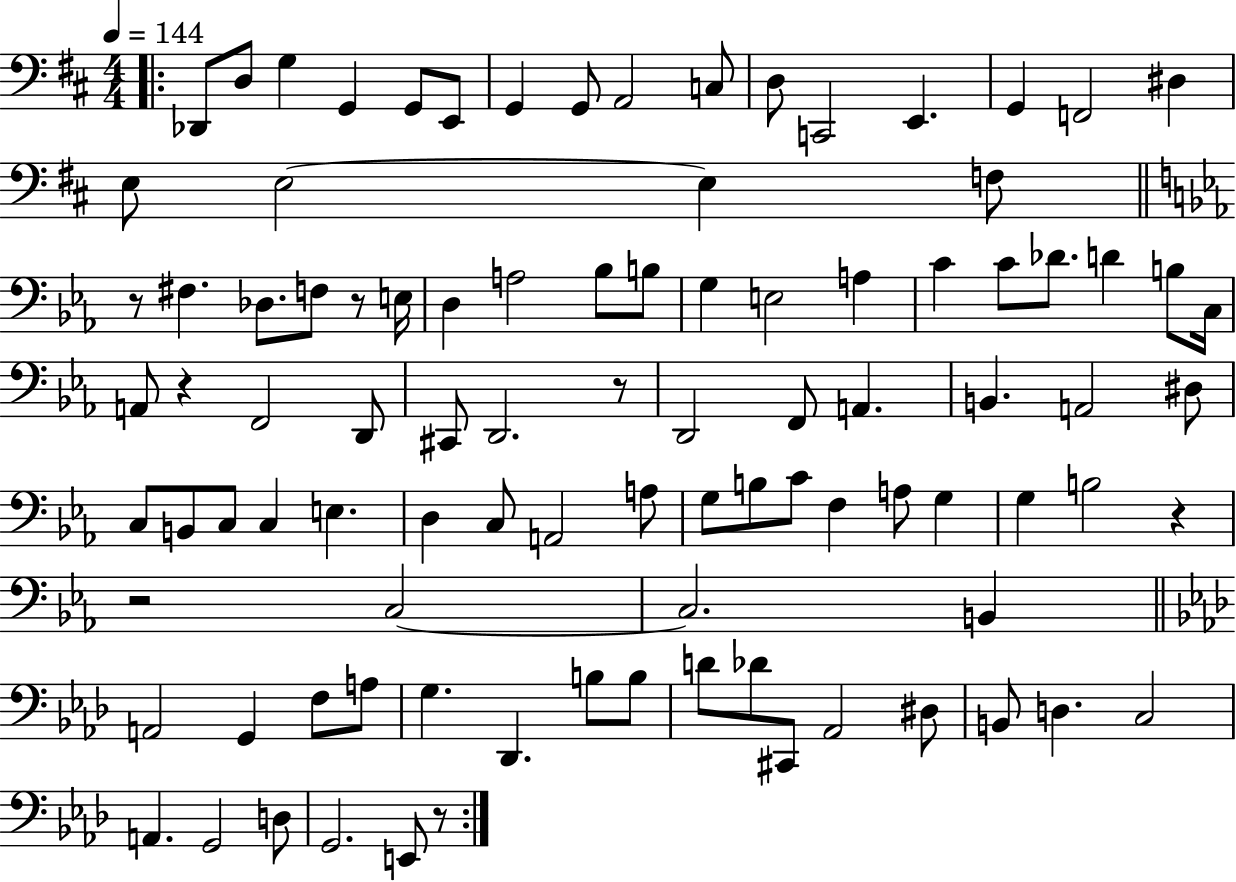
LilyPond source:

{
  \clef bass
  \numericTimeSignature
  \time 4/4
  \key d \major
  \tempo 4 = 144
  \repeat volta 2 { \bar ".|:" des,8 d8 g4 g,4 g,8 e,8 | g,4 g,8 a,2 c8 | d8 c,2 e,4. | g,4 f,2 dis4 | \break e8 e2~ e4 f8 | \bar "||" \break \key ees \major r8 fis4. des8. f8 r8 e16 | d4 a2 bes8 b8 | g4 e2 a4 | c'4 c'8 des'8. d'4 b8 c16 | \break a,8 r4 f,2 d,8 | cis,8 d,2. r8 | d,2 f,8 a,4. | b,4. a,2 dis8 | \break c8 b,8 c8 c4 e4. | d4 c8 a,2 a8 | g8 b8 c'8 f4 a8 g4 | g4 b2 r4 | \break r2 c2~ | c2. b,4 | \bar "||" \break \key aes \major a,2 g,4 f8 a8 | g4. des,4. b8 b8 | d'8 des'8 cis,8 aes,2 dis8 | b,8 d4. c2 | \break a,4. g,2 d8 | g,2. e,8 r8 | }
}